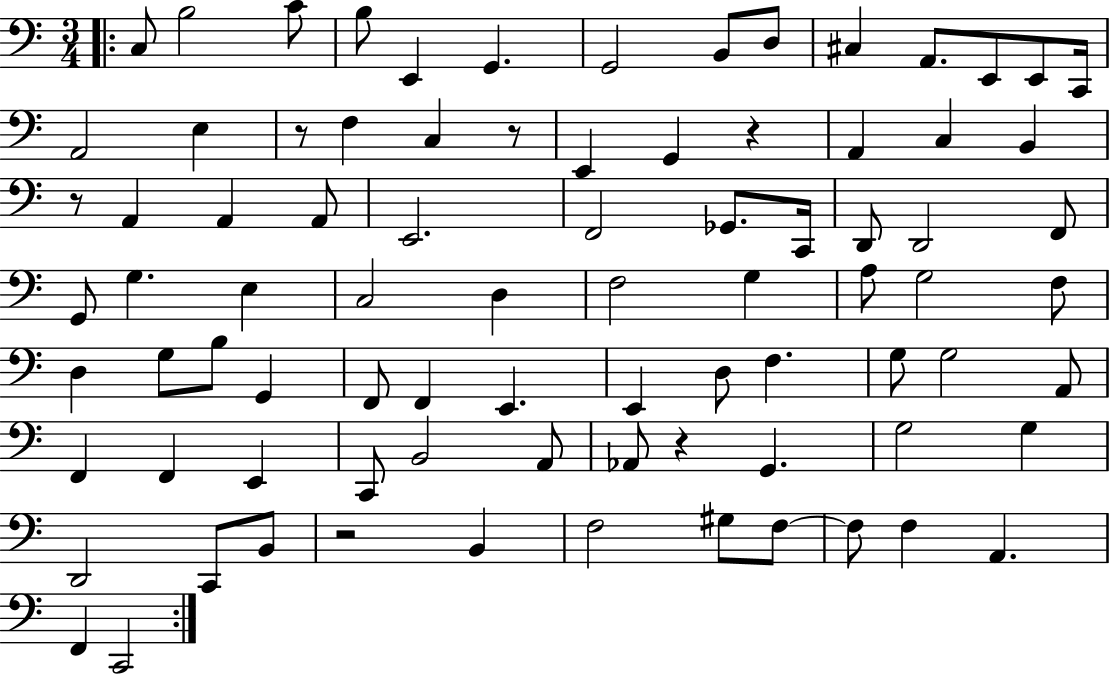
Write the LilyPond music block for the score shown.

{
  \clef bass
  \numericTimeSignature
  \time 3/4
  \key c \major
  \repeat volta 2 { \bar ".|:" c8 b2 c'8 | b8 e,4 g,4. | g,2 b,8 d8 | cis4 a,8. e,8 e,8 c,16 | \break a,2 e4 | r8 f4 c4 r8 | e,4 g,4 r4 | a,4 c4 b,4 | \break r8 a,4 a,4 a,8 | e,2. | f,2 ges,8. c,16 | d,8 d,2 f,8 | \break g,8 g4. e4 | c2 d4 | f2 g4 | a8 g2 f8 | \break d4 g8 b8 g,4 | f,8 f,4 e,4. | e,4 d8 f4. | g8 g2 a,8 | \break f,4 f,4 e,4 | c,8 b,2 a,8 | aes,8 r4 g,4. | g2 g4 | \break d,2 c,8 b,8 | r2 b,4 | f2 gis8 f8~ | f8 f4 a,4. | \break f,4 c,2 | }
}